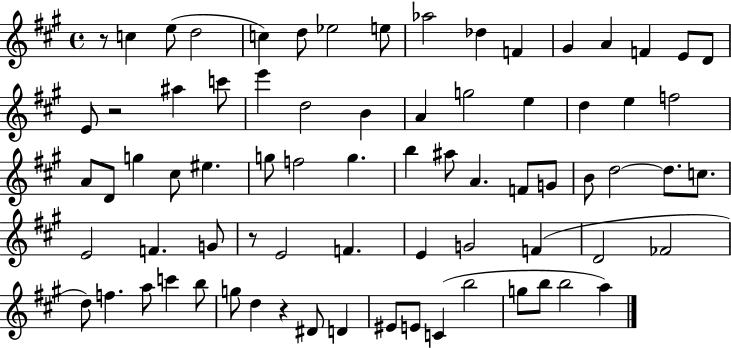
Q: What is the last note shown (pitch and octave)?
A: A5